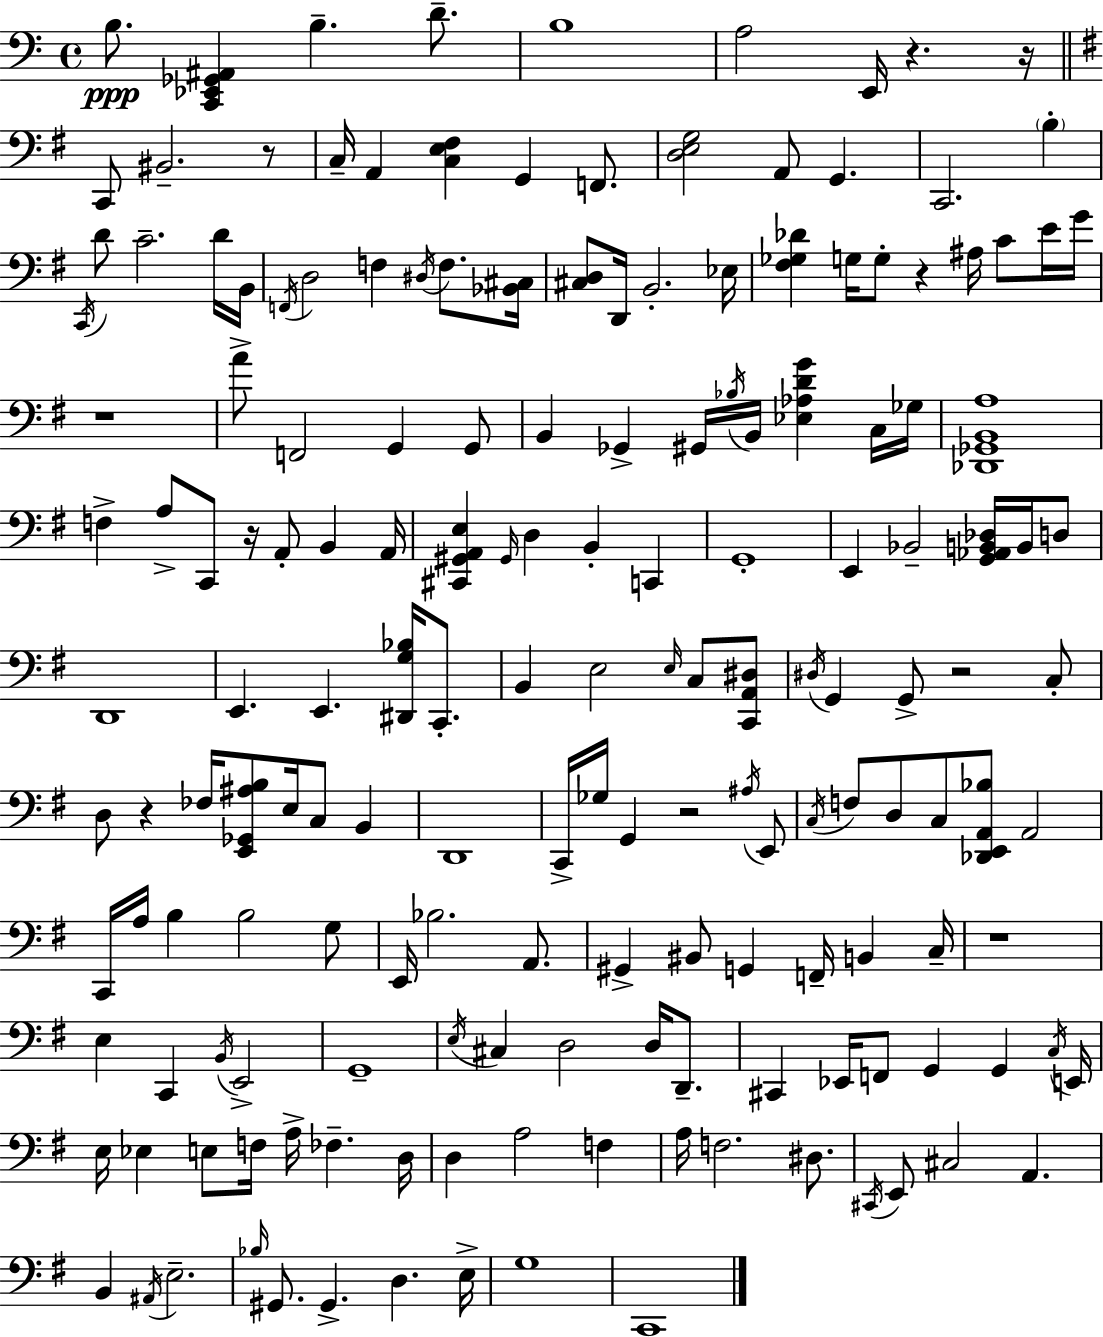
B3/e. [C2,Eb2,Gb2,A#2]/q B3/q. D4/e. B3/w A3/h E2/s R/q. R/s C2/e B#2/h. R/e C3/s A2/q [C3,E3,F#3]/q G2/q F2/e. [D3,E3,G3]/h A2/e G2/q. C2/h. B3/q {C2/s} D4/e C4/h. D4/s B2/s {F2/s} D3/h F3/q {D#3/s} F3/e. [Bb2,C#3]/s [C#3,D3]/e D2/s B2/h. Eb3/s [F#3,Gb3,Db4]/q G3/s G3/e R/q A#3/s C4/e E4/s G4/s R/w A4/e F2/h G2/q G2/e B2/q Gb2/q G#2/s {Bb3/s} B2/s [Eb3,Ab3,D4,G4]/q C3/s Gb3/s [Db2,Gb2,B2,A3]/w F3/q A3/e C2/e R/s A2/e B2/q A2/s [C#2,G#2,A2,E3]/q {G#2/s} D3/q B2/q C2/q G2/w E2/q Bb2/h [G2,Ab2,B2,Db3]/s B2/s D3/e D2/w E2/q. E2/q. [D#2,G3,Bb3]/s C2/e. B2/q E3/h {E3/s} C3/e [C2,A2,D#3]/e {D#3/s} G2/q G2/e R/h C3/e D3/e R/q Fb3/s [E2,Gb2,A#3,B3]/e E3/s C3/e B2/q D2/w C2/s Gb3/s G2/q R/h {A#3/s} E2/e {C3/s} F3/e D3/e C3/e [Db2,E2,A2,Bb3]/e A2/h C2/s A3/s B3/q B3/h G3/e E2/s Bb3/h. A2/e. G#2/q B#2/e G2/q F2/s B2/q C3/s R/w E3/q C2/q {B2/s} E2/h G2/w {E3/s} C#3/q D3/h D3/s D2/e. C#2/q Eb2/s F2/e G2/q G2/q {C3/s} E2/s E3/s Eb3/q E3/e F3/s A3/s Fb3/q. D3/s D3/q A3/h F3/q A3/s F3/h. D#3/e. {C#2/s} E2/e C#3/h A2/q. B2/q {A#2/s} E3/h. {Bb3/s} G#2/e. G#2/q. D3/q. E3/s G3/w C2/w